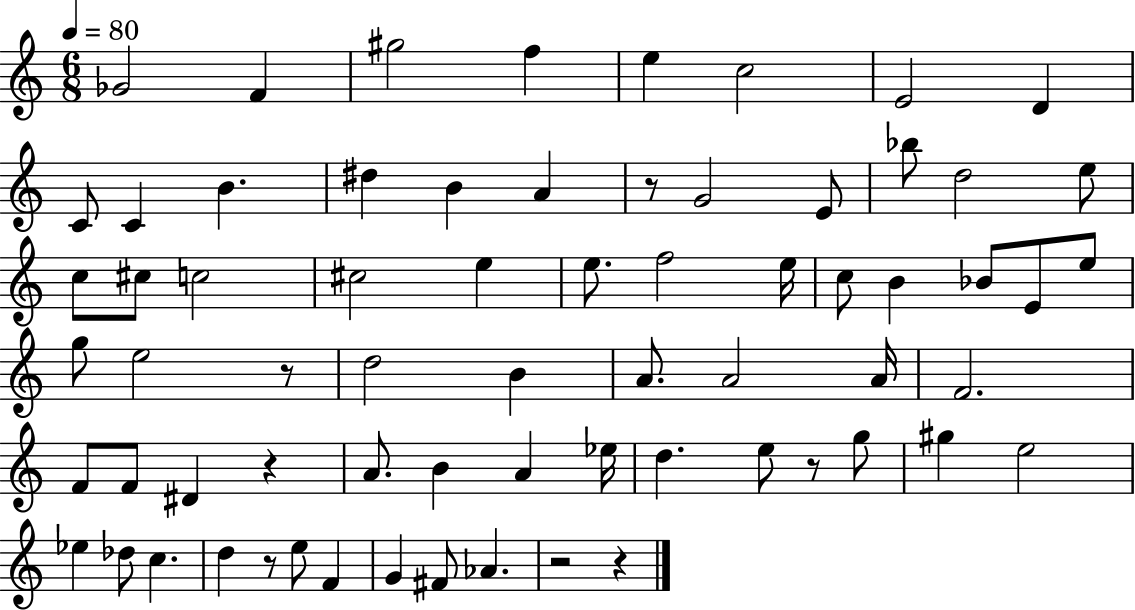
X:1
T:
M:6/8
L:1/8
Q:1/4=80
K:C
_G4 F2 | ^g4 f2 | e2 c4 | E4 D2 |
C C2 B3 | ^d2 B2 A2 | z G4 E | _b d4 e |
c ^c =c4 | ^c4 e2 | e3/2 f4 e/2 | c B2 _B E e |
g e4 z | d4 B2 | A3/2 A4 A/2 | F6 |
F F ^D2 z2 | A3/2 B2 A2 _e/2 | d3 e z g | ^g2 e4 |
_e2 _d c3 | d2 z e F2 | G2 ^F _A3 | z4 z2 |]